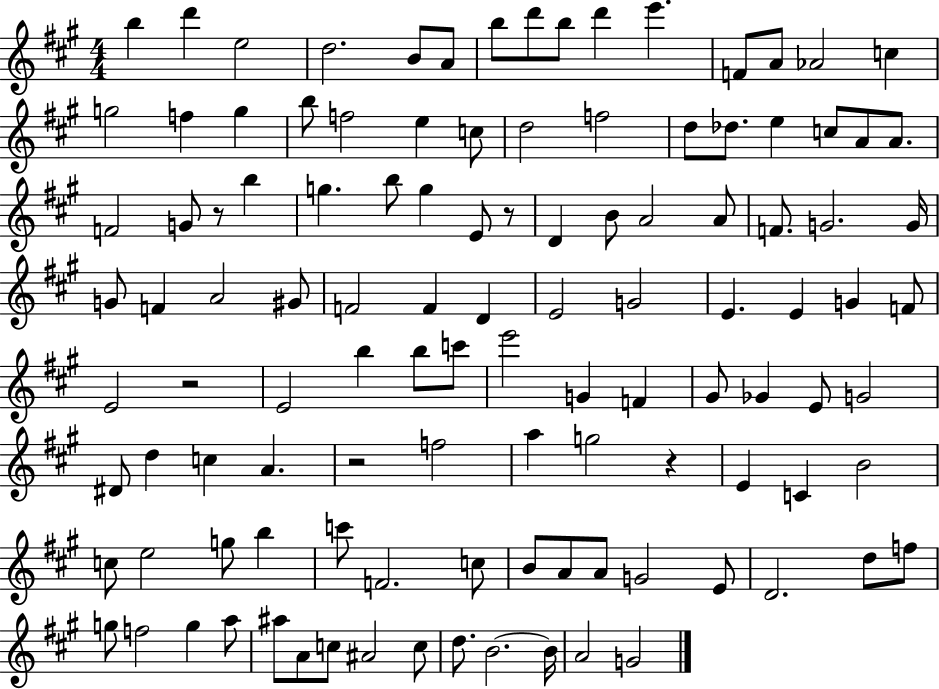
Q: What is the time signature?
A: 4/4